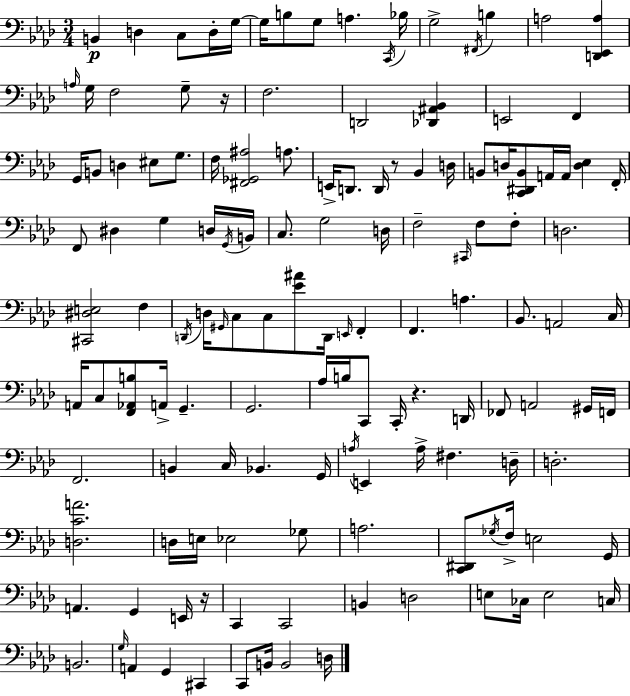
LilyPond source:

{
  \clef bass
  \numericTimeSignature
  \time 3/4
  \key aes \major
  b,4\p d4 c8 d16-. g16~ | g16 b8 g8 a4. \acciaccatura { c,16 } bes16 | g2-> \acciaccatura { fis,16 } b4 | a2 <d, ees, a>4 | \break \grace { a16 } g16 f2 g8-- r16 | f2. | d,2 <des, ais, bes,>4 | e,2 f,4 | \break g,16 b,8 d4 eis8 g8. | f16 <fis, ges, ais>2 a8. | e,16-> d,8. d,16 r8 bes,4 d16 | b,8 d16 <c, dis, b,>8 a,16 a,16 <d ees>4 f,16-. | \break f,8 dis4 g4 d16 \acciaccatura { g,16 } b,16 | c8. g2 d16 | f2-- \grace { cis,16 } f8 f8-. | d2. | \break <cis, dis e>2 f4 | \acciaccatura { d,16 } d16 \grace { gis,16 } c8 c8 <ees' ais'>8 d,16 \grace { e,16 } f,4-. | f,4. a4. | bes,8. a,2 c16 | \break a,16 c8 <f, aes, b>8 a,16-> g,4.-- | g,2. | aes16 b16 c,8 c,16-. r4. d,16 | fes,8 a,2 gis,16 f,16 | \break f,2. | b,4 c16 bes,4. g,16 | \acciaccatura { a16 } e,4 a16-> fis4. d16-- | d2.-. | \break <d c' a'>2. | d16 e16 ees2 ges8 | a2. | <c, dis,>8 \acciaccatura { ges16 } f16-> e2 g,16 | \break a,4. g,4 e,16 r16 | c,4 c,2 | b,4 d2 | e8 ces16 e2 c16 | \break b,2. | \grace { g16 } a,4 g,4 cis,4 | c,8 b,16 b,2 d16 | \bar "|."
}